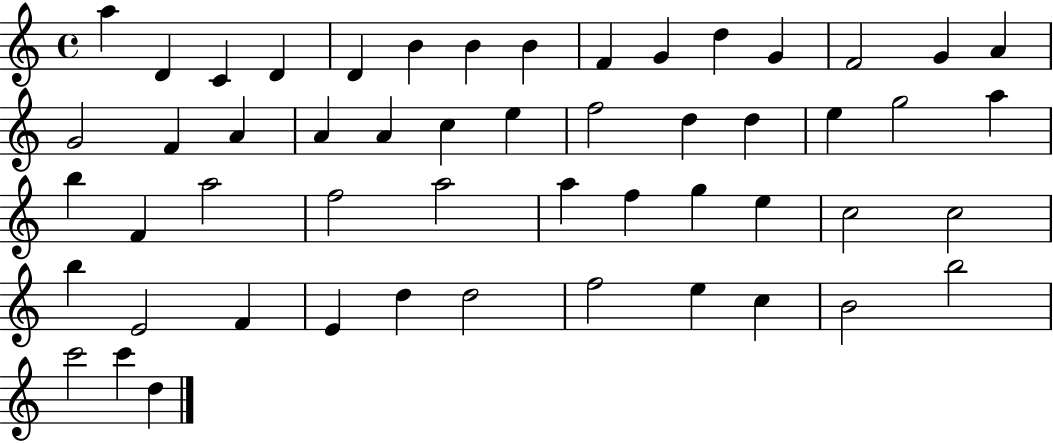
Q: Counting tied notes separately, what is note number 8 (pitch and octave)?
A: B4